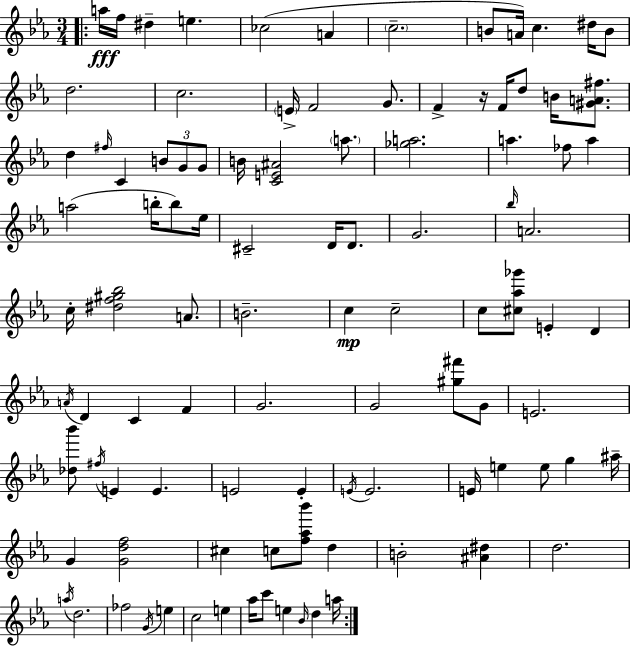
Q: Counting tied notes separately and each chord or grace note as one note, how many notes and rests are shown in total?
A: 100